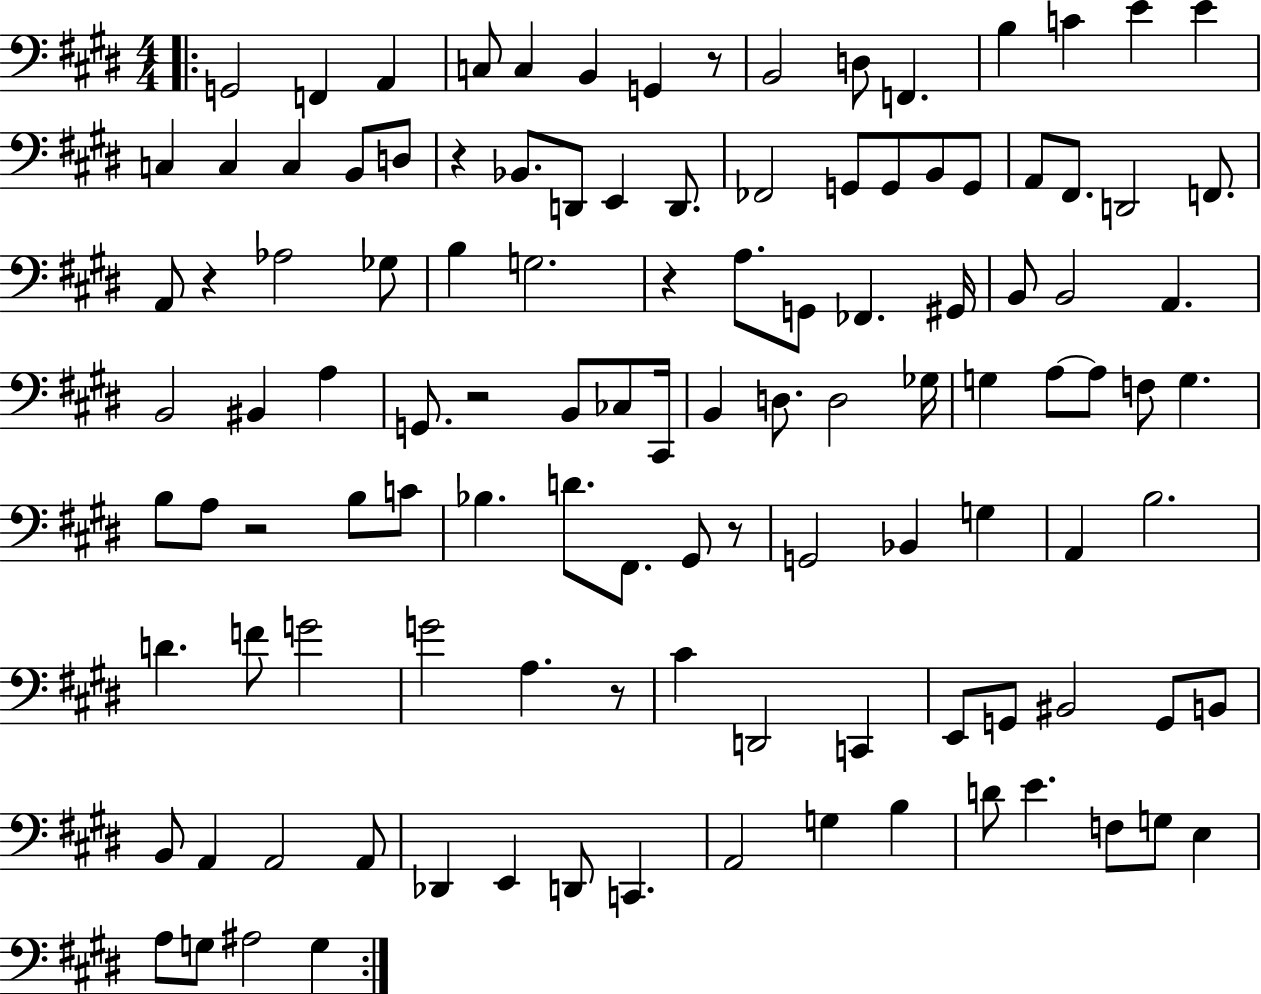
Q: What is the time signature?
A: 4/4